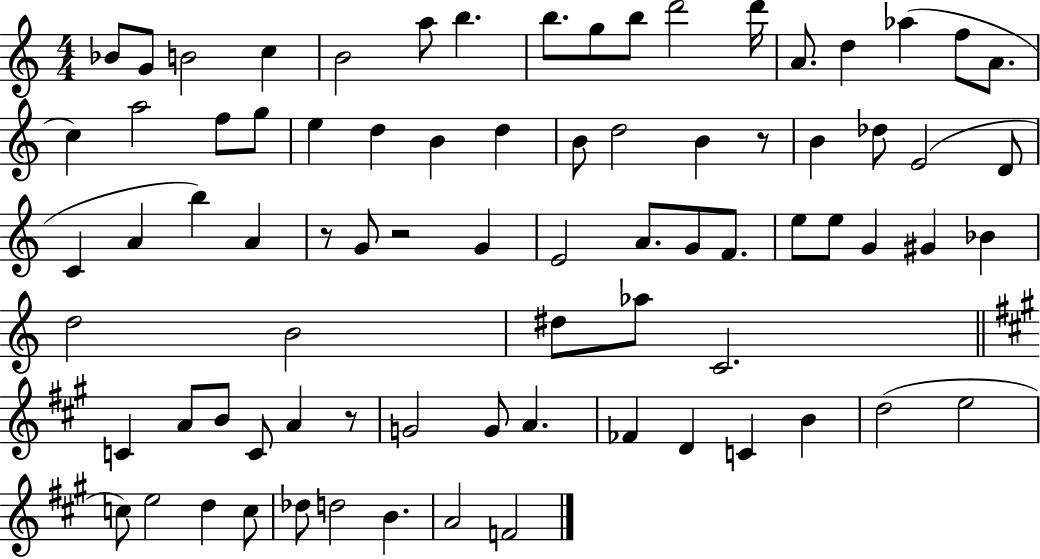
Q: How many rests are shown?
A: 4